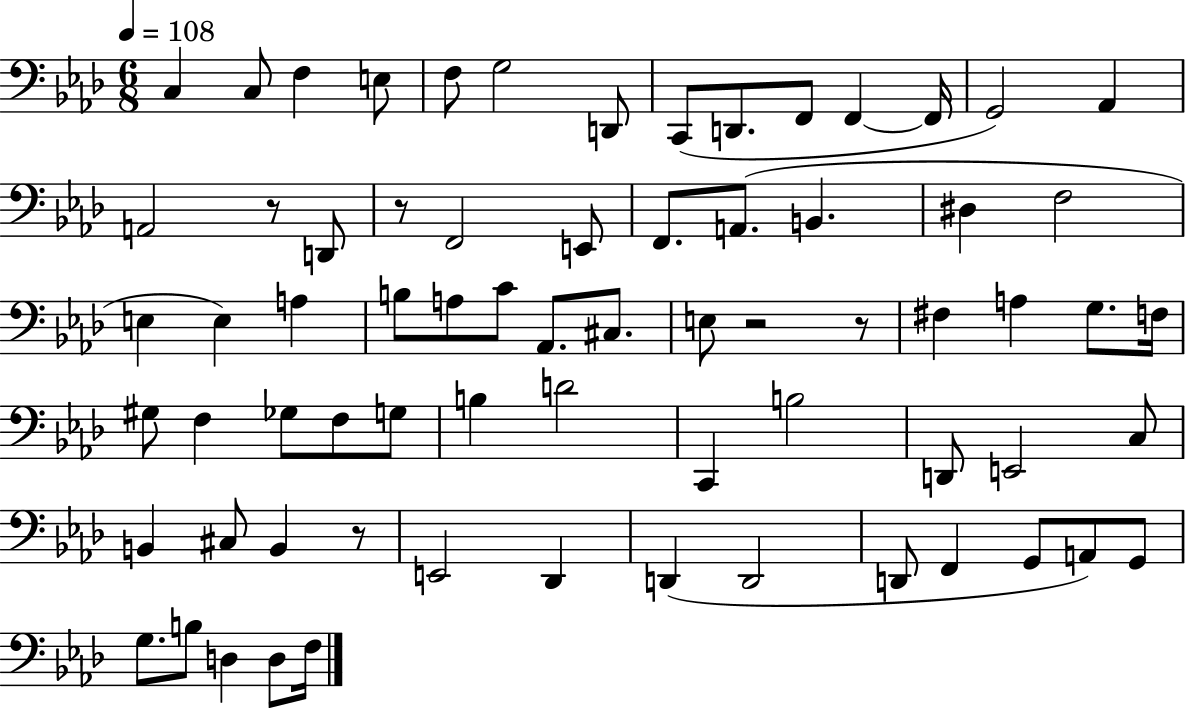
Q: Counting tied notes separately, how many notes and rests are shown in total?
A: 70